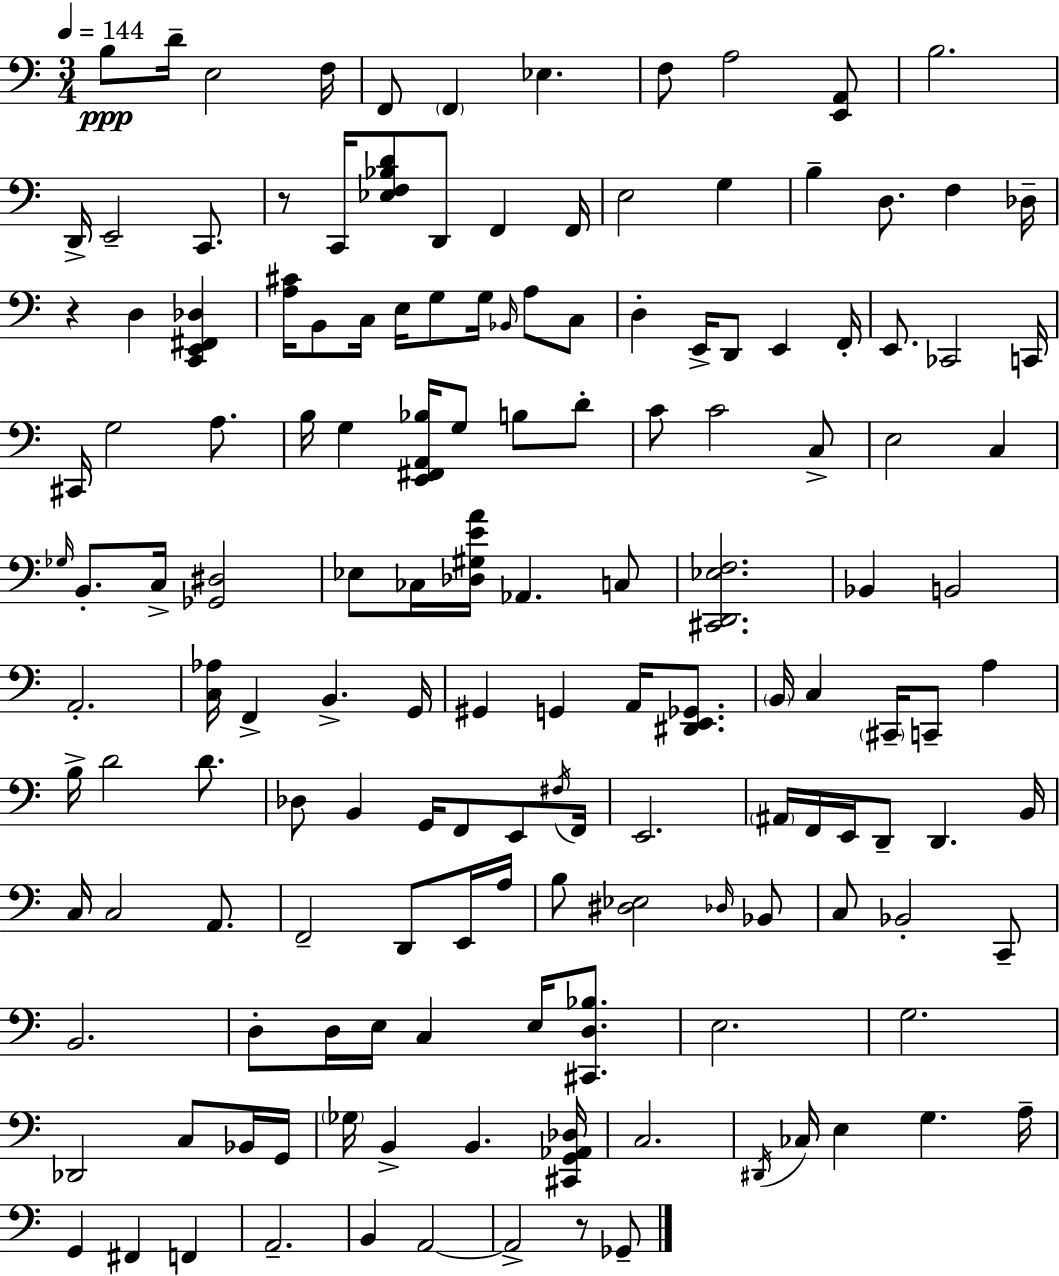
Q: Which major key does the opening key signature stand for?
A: C major